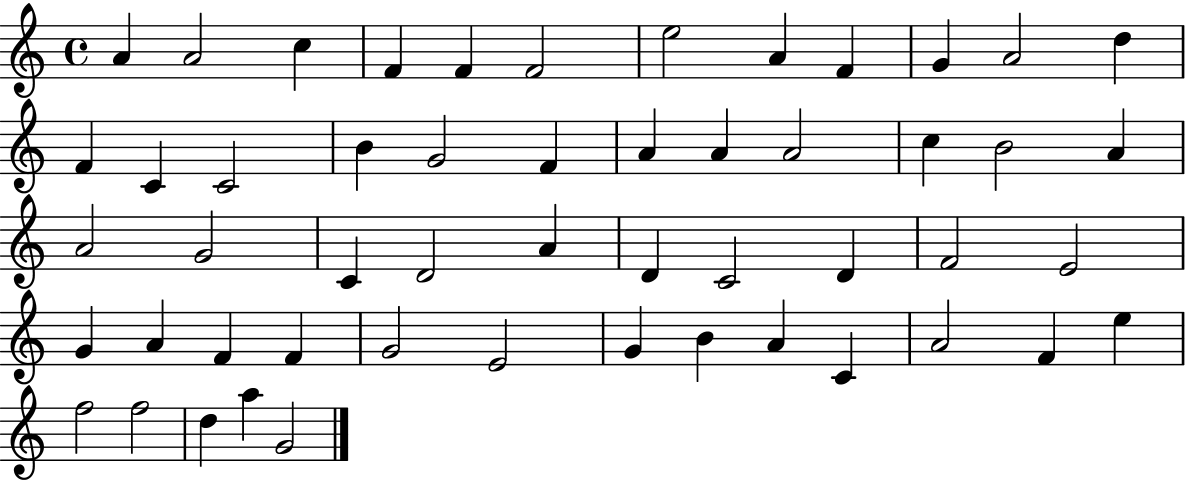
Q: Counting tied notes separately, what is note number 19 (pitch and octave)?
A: A4